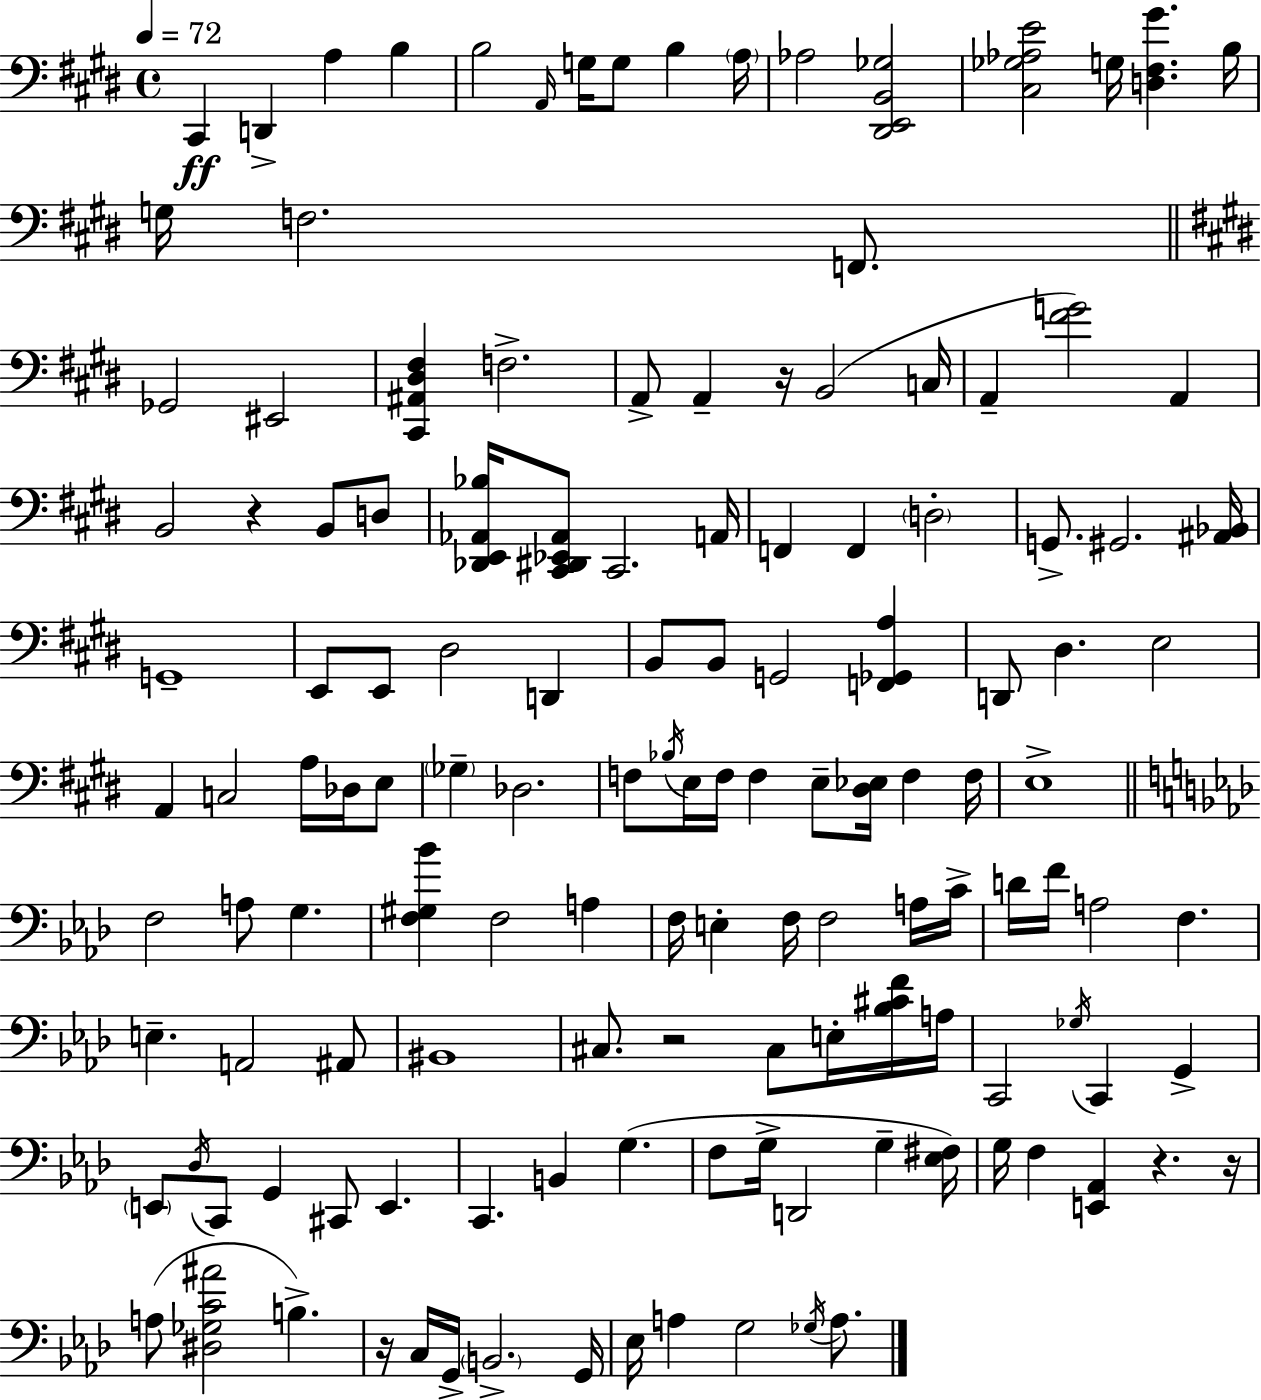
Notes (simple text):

C#2/q D2/q A3/q B3/q B3/h {A2/s} G3/s G3/e B3/q A3/s Ab3/h [D#2,E2,B2,Gb3]/h [C#3,Gb3,Ab3,E4]/h G3/s [D3,F#3,G#4]/q. B3/s G3/s F3/h. F2/e. Gb2/h E#2/h [C#2,A#2,D#3,F#3]/q F3/h. A2/e A2/q R/s B2/h C3/s A2/q [F#4,G4]/h A2/q B2/h R/q B2/e D3/e [Db2,E2,Ab2,Bb3]/s [C#2,D#2,Eb2,Ab2]/e C#2/h. A2/s F2/q F2/q D3/h G2/e. G#2/h. [A#2,Bb2]/s G2/w E2/e E2/e D#3/h D2/q B2/e B2/e G2/h [F2,Gb2,A3]/q D2/e D#3/q. E3/h A2/q C3/h A3/s Db3/s E3/e Gb3/q Db3/h. F3/e {Bb3/s} E3/s F3/s F3/q E3/e [D#3,Eb3]/s F3/q F3/s E3/w F3/h A3/e G3/q. [F3,G#3,Bb4]/q F3/h A3/q F3/s E3/q F3/s F3/h A3/s C4/s D4/s F4/s A3/h F3/q. E3/q. A2/h A#2/e B#2/w C#3/e. R/h C#3/e E3/s [Bb3,C#4,F4]/s A3/s C2/h {Gb3/s} C2/q G2/q E2/e {Db3/s} C2/e G2/q C#2/e E2/q. C2/q. B2/q G3/q. F3/e G3/s D2/h G3/q [Eb3,F#3]/s G3/s F3/q [E2,Ab2]/q R/q. R/s A3/e [D#3,Gb3,C4,A#4]/h B3/q. R/s C3/s G2/s B2/h. G2/s Eb3/s A3/q G3/h {Gb3/s} A3/e.